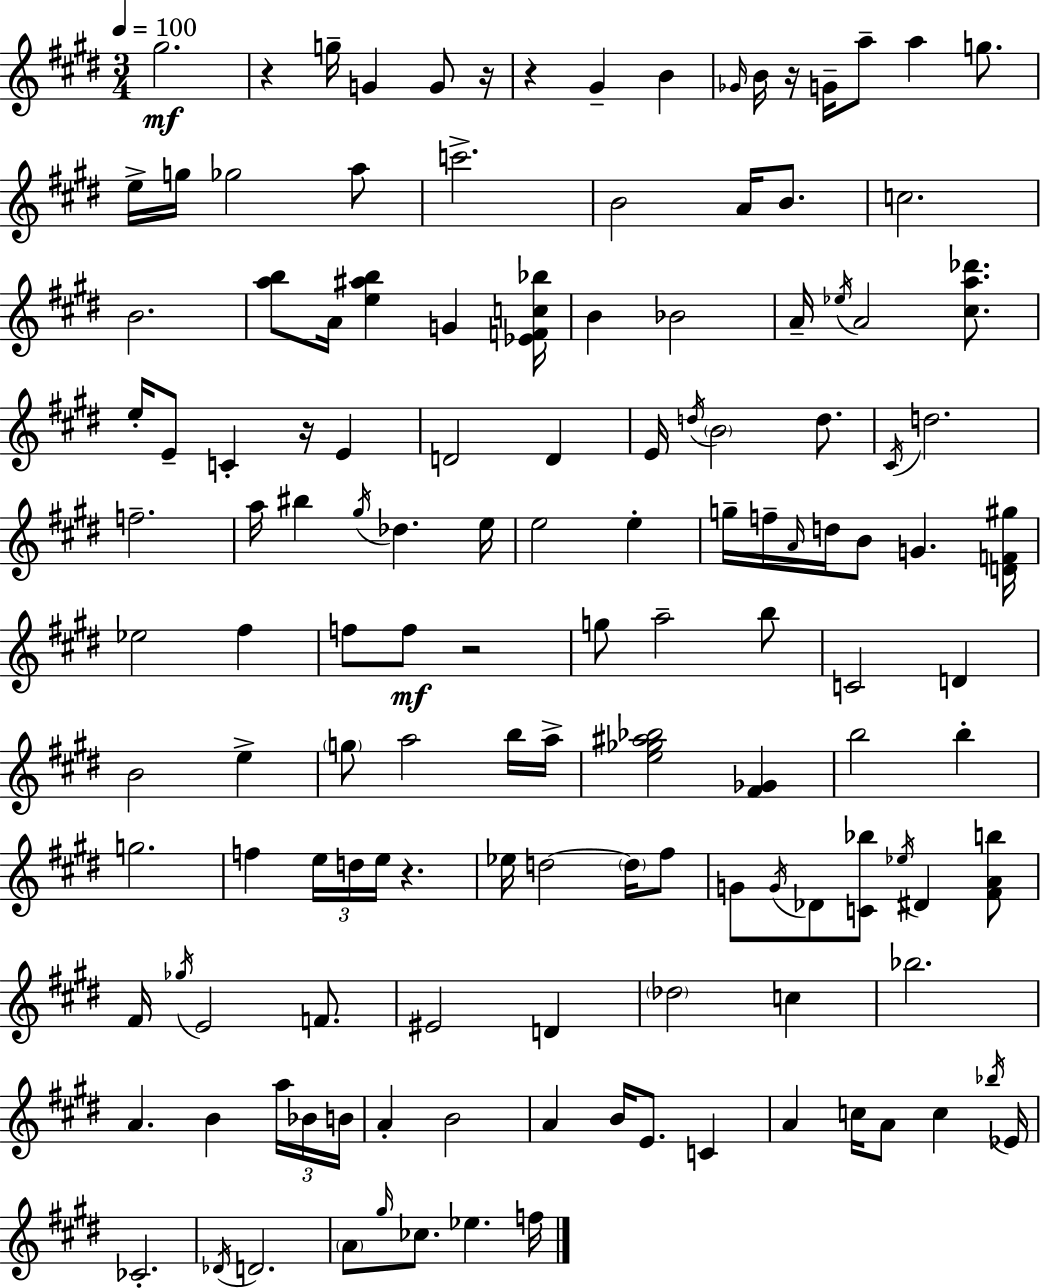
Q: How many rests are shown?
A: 7